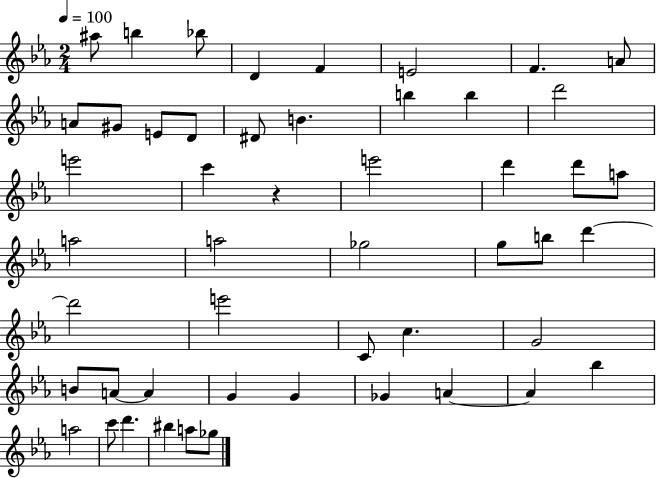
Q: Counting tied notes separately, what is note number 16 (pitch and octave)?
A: B5